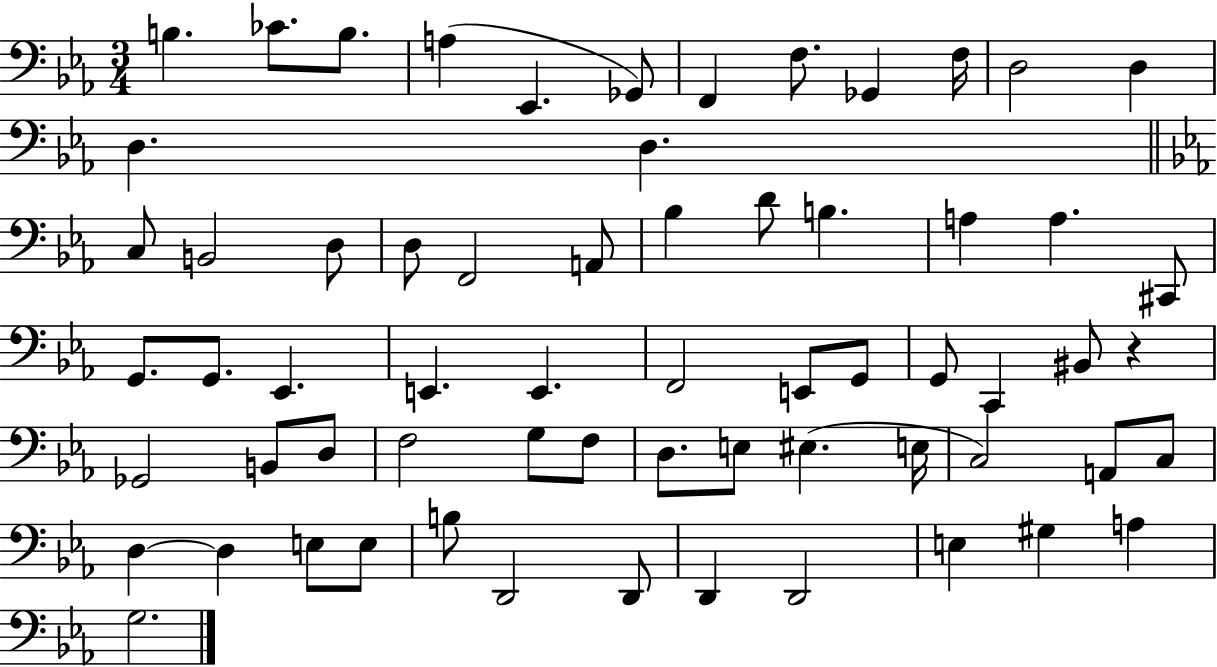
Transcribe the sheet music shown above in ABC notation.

X:1
T:
M:3/4
L:1/8
K:Eb clef=bass
=B,3 _C3/2 =B,3/2 | (=A,2 E,,3 _G,,) | F,,2 F,3/2 _G,,2 F,/2 | D,4 D,2 |
D,3 D,3 ||
K:Cm clef=bass
C, =B,,4 D, | D, F,,4 =A,, | B,2 D =B,3 | =A,2 =A,3 ^C,, |
G,,3/2 G,,3/2 E,,3 | =E,,3 =E,,3 | F,,4 =E,, G,, | G,, C,,2 ^B,, z2 |
_G,,4 =B,, D, | F,4 G, F, | D,3/2 =E, (^E,3 =E,/2 | C,4) =A,, C, |
D,2- D,2 =E, =E, | =B, D,,4 D,, | D,,2 D,,4 | =E,2 ^G,2 =A,2 |
G,6 |]